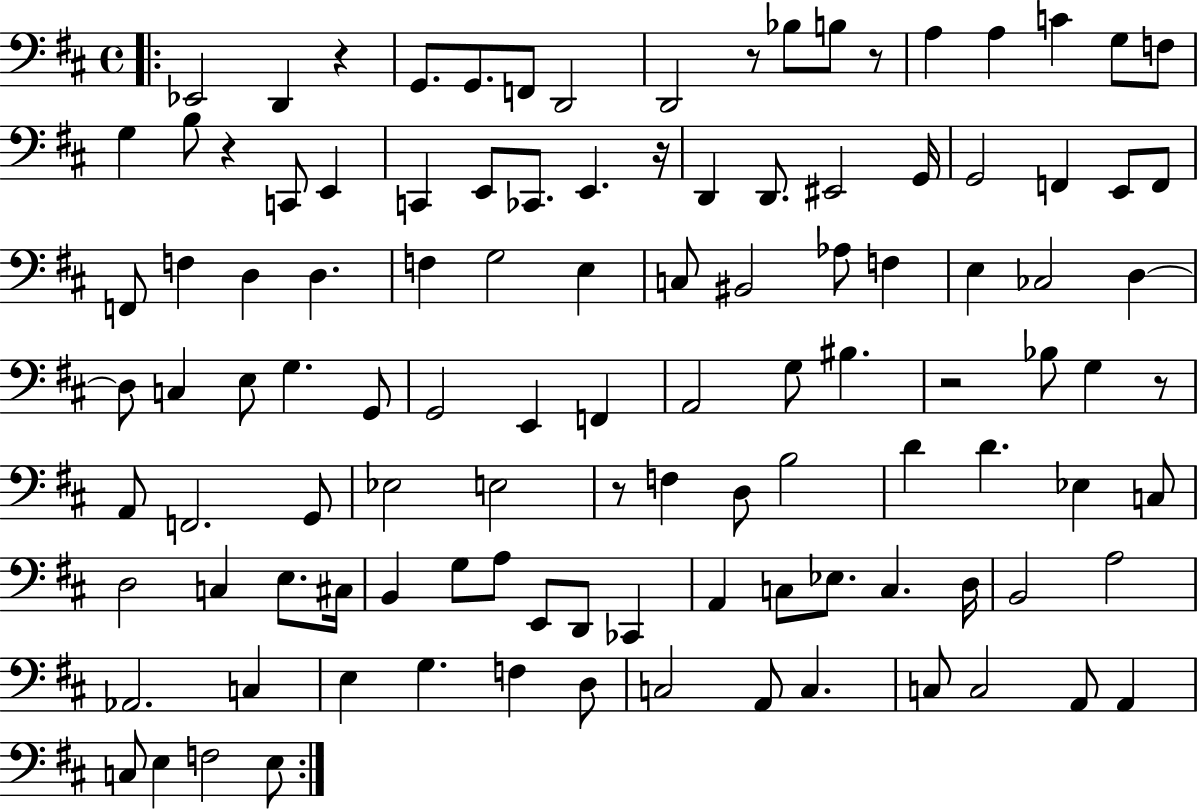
X:1
T:
M:C
L:1/8
K:D clef=bass
|: _E,,4 D,,2 z2 | G,,3/2 G,,3/2 =F,, D,,4 | D,,4 z _B, =B, z | A,2 A,2 =C2 G, =F, |
G,2 B, z2 =C,, E,,2 | =C,,2 E,, _C,,3/2 E,,3 z/2 | D,,2 D,,3/2 ^E,,4 G,,/2 | G,,4 =F,,2 E,, =F,, |
=F,, =F,2 D,2 D,3 | =F,2 G,4 E,2 | =C, ^B,,4 _A, =F,2 | E,2 _C,4 D,2- |
D, =C,2 E, G,3 G,, | G,,4 E,,2 =F,,2 | A,,4 G, ^B,3 | z4 _B, G,2 z |
A,, =F,,6 G,, | _E,4 =E,4 | z =F,2 D, B,4 | D2 D3 _E,2 =C, |
D,4 =C,2 E,3/2 ^C,/2 | B,,2 G, A, E,, D,, _C,,2 | A,,2 =C, _E,3/2 =C,3 D,/2 | B,,4 A,4 |
_A,,6 =C,2 | E,2 G,3 =F,2 D, | =C,4 A,, =C,3 | =C, =C,4 A,, A,,2 |
=C, E,2 =F,4 E, :|